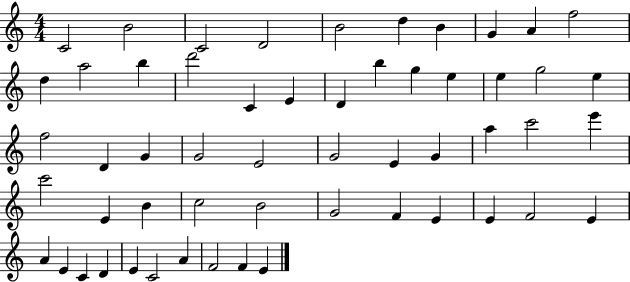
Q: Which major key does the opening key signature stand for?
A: C major